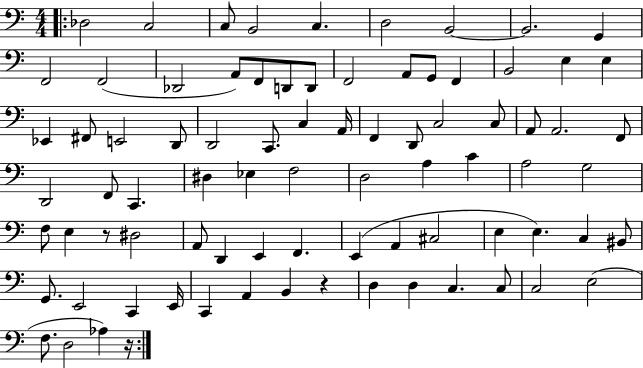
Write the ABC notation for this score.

X:1
T:
M:4/4
L:1/8
K:C clef=bass
|: _D,4 C,4 | C, B,,4 C,3 | D,4 B,,4- | B,,6 G,,2 |
F,,4 (F,,4 | _D,,4 A,,) F,, =D,, =D,, | F,,4 A,, G,, F,,2 | B,,4 E,2 E,2 |
_E,,2 ^F,, =E,,4 D,, | D,,4 C,,3/2 C,2 A,,/2 | F,,2 D,, C,4 C, | A,, A,,6 F,, |
D,,4 F,, C,,3 | ^D,2 _E,2 F,4 | D,4 A,2 C2 | A,4 G,4 |
F, E,2 z ^D,4 | A,, D,,2 E,,2 F,,3 | (E,,2 A,,2 ^C,4 | E,2 E,3) C,2 ^B,, |
G,,3/2 E,,4 C,,2 E,,/2 | C,,2 A,,2 B,,2 z2 | D,2 D,2 C,3 C, | C,4 (E,4 |
F,3/2 D,4 _A,2) z/2 :|